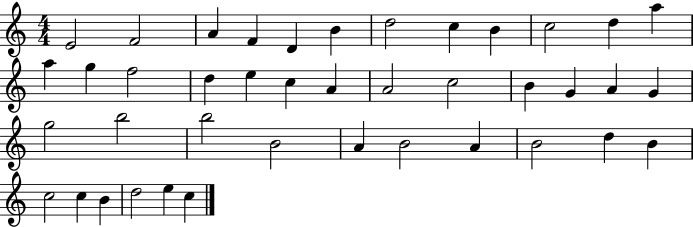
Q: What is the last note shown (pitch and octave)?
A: C5